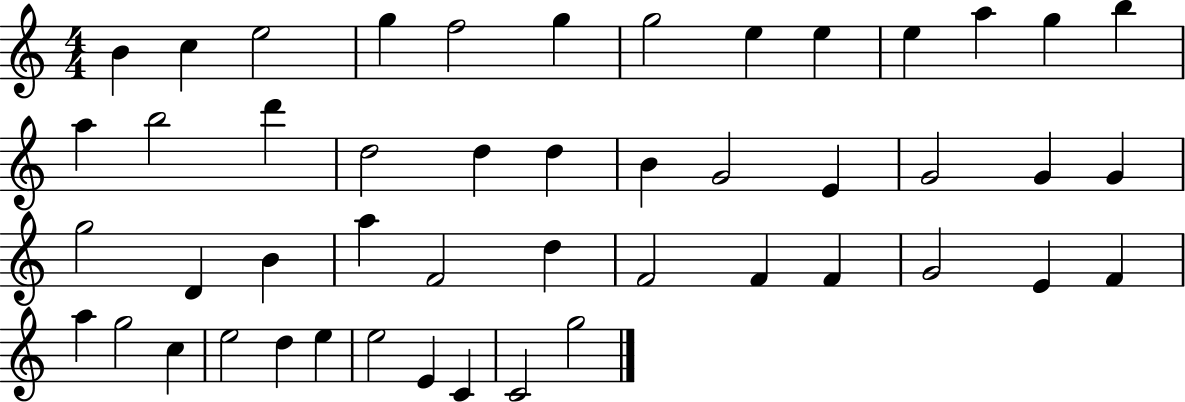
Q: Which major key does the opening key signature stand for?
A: C major